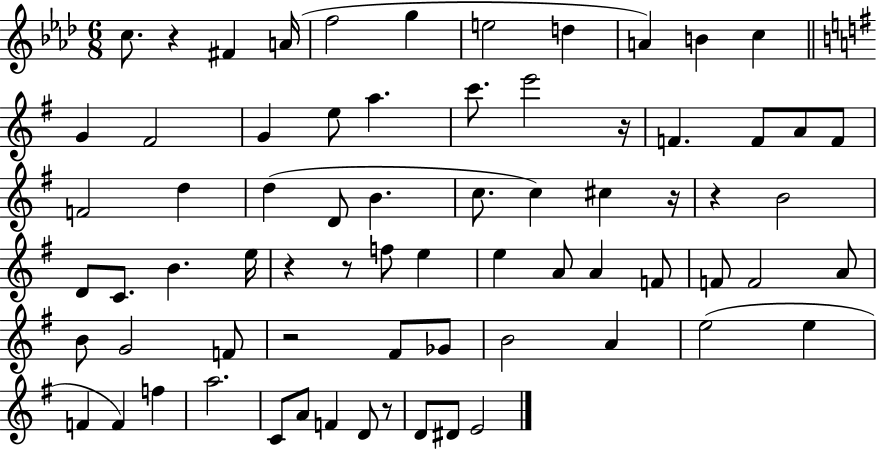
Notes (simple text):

C5/e. R/q F#4/q A4/s F5/h G5/q E5/h D5/q A4/q B4/q C5/q G4/q F#4/h G4/q E5/e A5/q. C6/e. E6/h R/s F4/q. F4/e A4/e F4/e F4/h D5/q D5/q D4/e B4/q. C5/e. C5/q C#5/q R/s R/q B4/h D4/e C4/e. B4/q. E5/s R/q R/e F5/e E5/q E5/q A4/e A4/q F4/e F4/e F4/h A4/e B4/e G4/h F4/e R/h F#4/e Gb4/e B4/h A4/q E5/h E5/q F4/q F4/q F5/q A5/h. C4/e A4/e F4/q D4/e R/e D4/e D#4/e E4/h